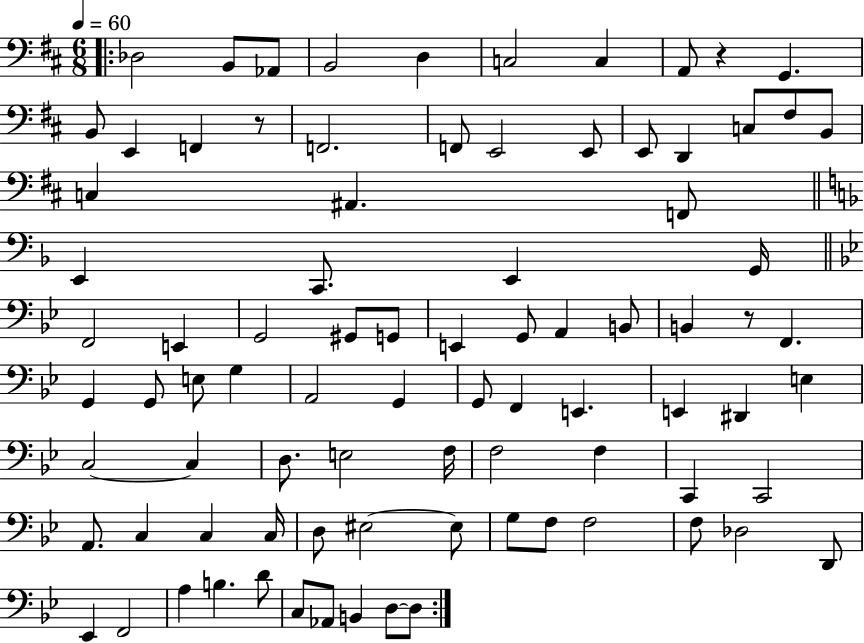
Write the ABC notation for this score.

X:1
T:
M:6/8
L:1/8
Q:1/4=60
K:D clef=bass
|: _D,4 B,, _A,, | B,,4 D,2 | =C,4 =C,2 | A,, z2 G,,3 |
B,, E,,2 =F,,2 z | =F,,6 | =F,, E,,4 E,, | E,, D,,2 =C, F, B,, |
=C,2 ^A,,3 =F,, ||
K:Dm clef=bass
E,,2 C,,3/2 E,,2 G,,/2 ||
K:Bb clef=bass
F,,4 =E,,2 | G,,4 ^G,, =G,, | =E,,2 G,, A,,2 =B,, | =B,,2 z F,,3 |
G,,2 G,, =E, G,2 | A,,4 G,,2 | G,, F,,2 =E,,3 | =E,,2 ^D,,2 =E,2 |
C,4- C,2 | D,3/2 =E,4 F,/2 | F,4 F,2 | C,,2 C,,4 |
A,,3/2 C,2 C,2 C,/2 | D, ^E,4- ^E, | G, F, F,4 | F, _D,4 =D,, |
E,,2 F,,4 | A,2 =B,3 D | C, _A,, =B,,2 D,- D, :|